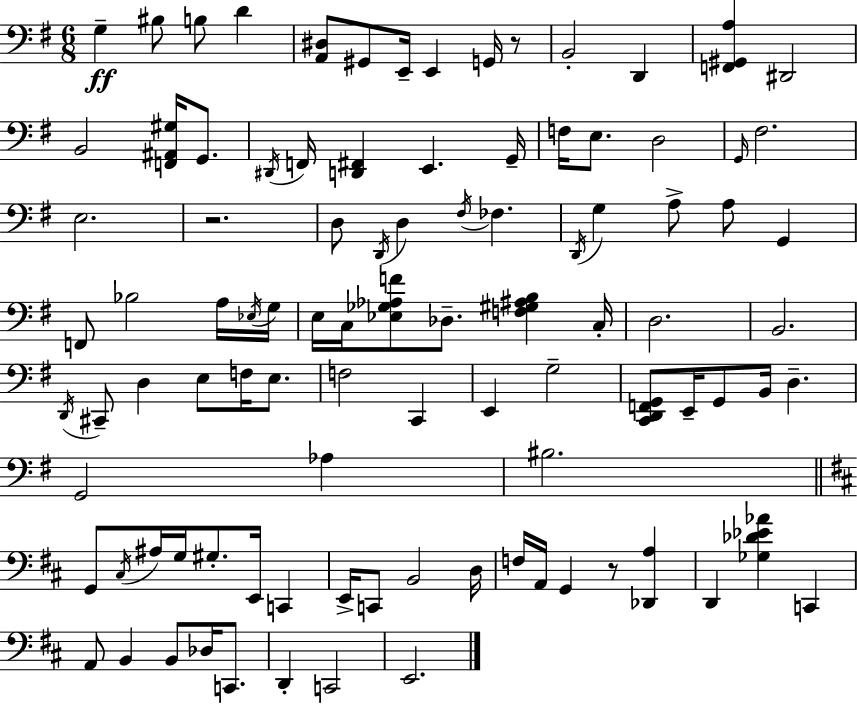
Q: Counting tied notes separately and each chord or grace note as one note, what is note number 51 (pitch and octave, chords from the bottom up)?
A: D2